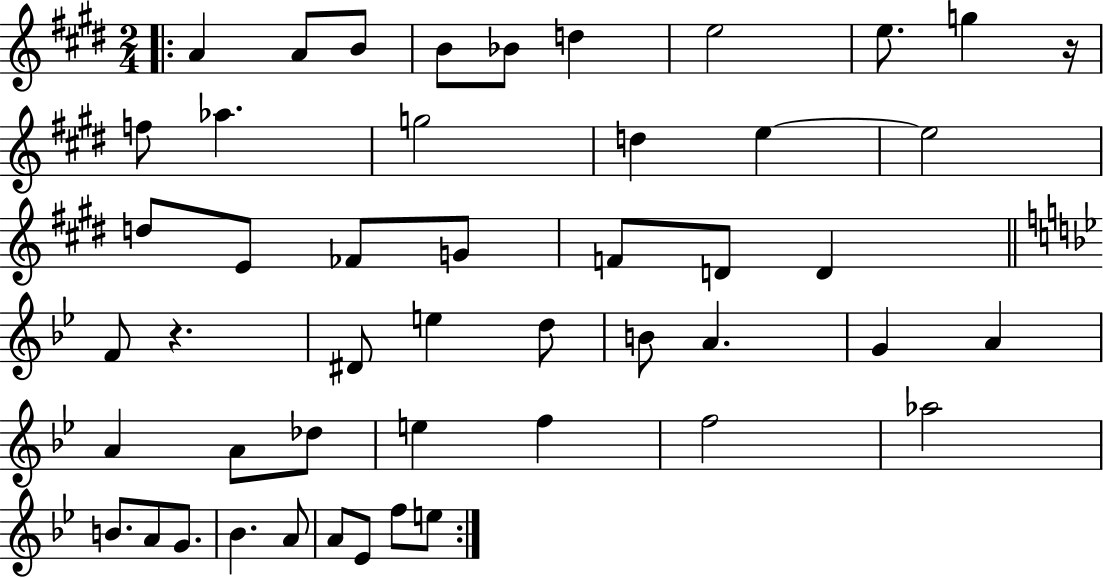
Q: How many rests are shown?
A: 2